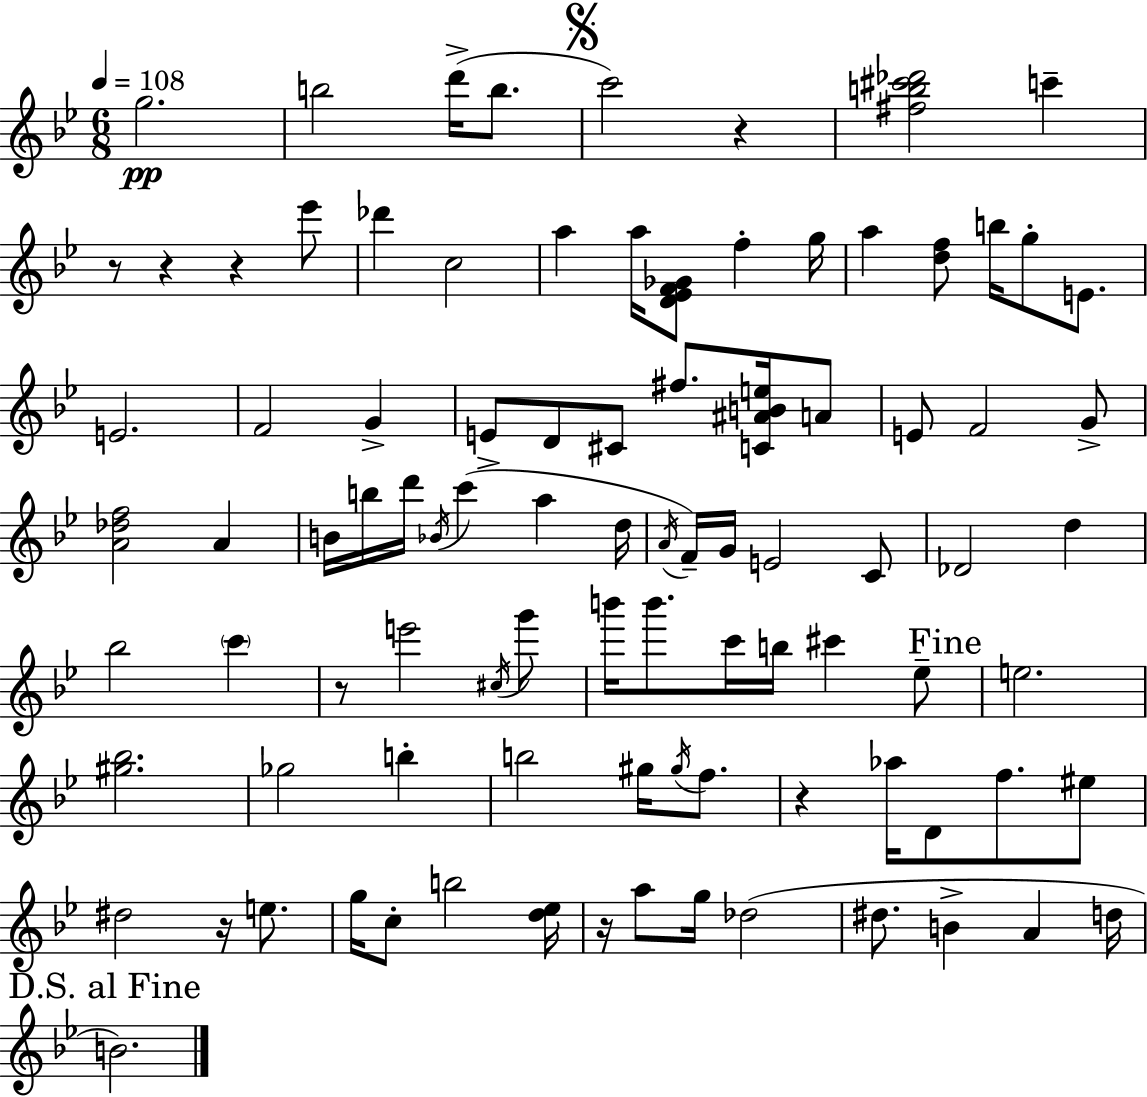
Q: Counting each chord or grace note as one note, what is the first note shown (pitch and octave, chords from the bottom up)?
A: G5